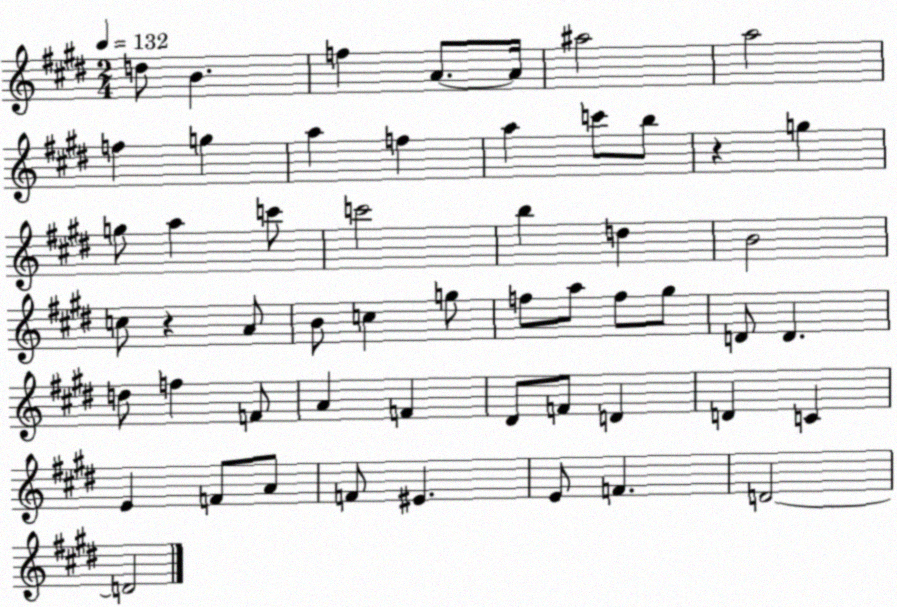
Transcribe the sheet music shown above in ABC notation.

X:1
T:
M:2/4
L:1/8
Q:1/4=132
K:E
=d B3 | =f2 A3/2- A/2 | ^a4 | a4 |
=f2 =g2 | a2 =f2 | a2 =c' b | z2 =g2 |
=g a2 =c' | =c'4 | b2 =d2 | B4 |
=c z2 A | B =c2 =g | =f a =f g | =D =D3 |
=d =f2 =F | A2 =F2 | D =F =D2 | =D2 =C2 |
E2 =F A | =F ^E3 | E =F3 | =D4- |
=D4 |]